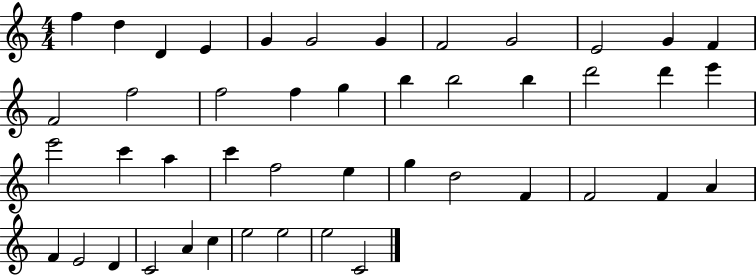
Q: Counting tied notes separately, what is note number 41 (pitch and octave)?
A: C5